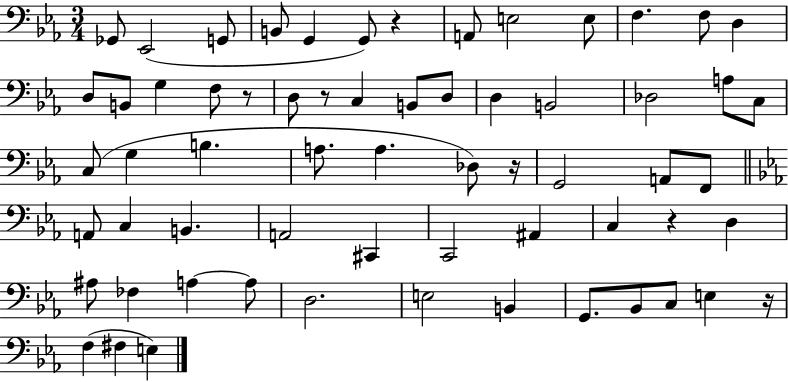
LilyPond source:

{
  \clef bass
  \numericTimeSignature
  \time 3/4
  \key ees \major
  ges,8 ees,2( g,8 | b,8 g,4 g,8) r4 | a,8 e2 e8 | f4. f8 d4 | \break d8 b,8 g4 f8 r8 | d8 r8 c4 b,8 d8 | d4 b,2 | des2 a8 c8 | \break c8( g4 b4. | a8. a4. des8) r16 | g,2 a,8 f,8 | \bar "||" \break \key c \minor a,8 c4 b,4. | a,2 cis,4 | c,2 ais,4 | c4 r4 d4 | \break ais8 fes4 a4~ a8 | d2. | e2 b,4 | g,8. bes,8 c8 e4 r16 | \break f4( fis4 e4) | \bar "|."
}